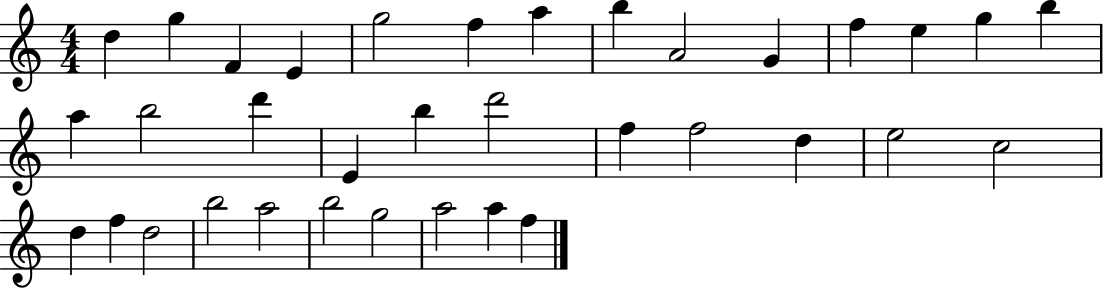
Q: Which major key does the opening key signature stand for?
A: C major